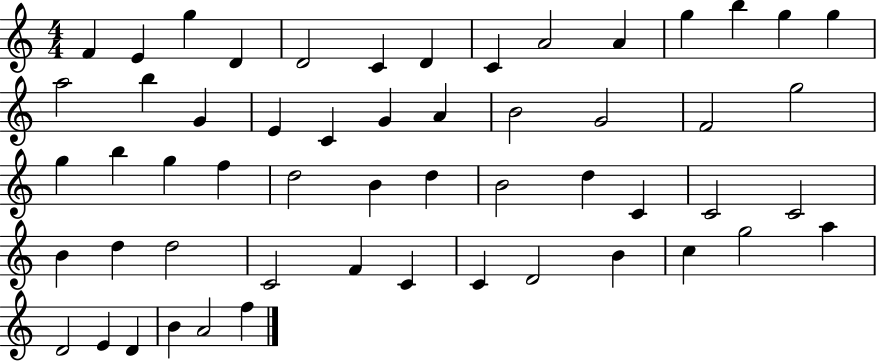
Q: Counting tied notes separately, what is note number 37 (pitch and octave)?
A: C4